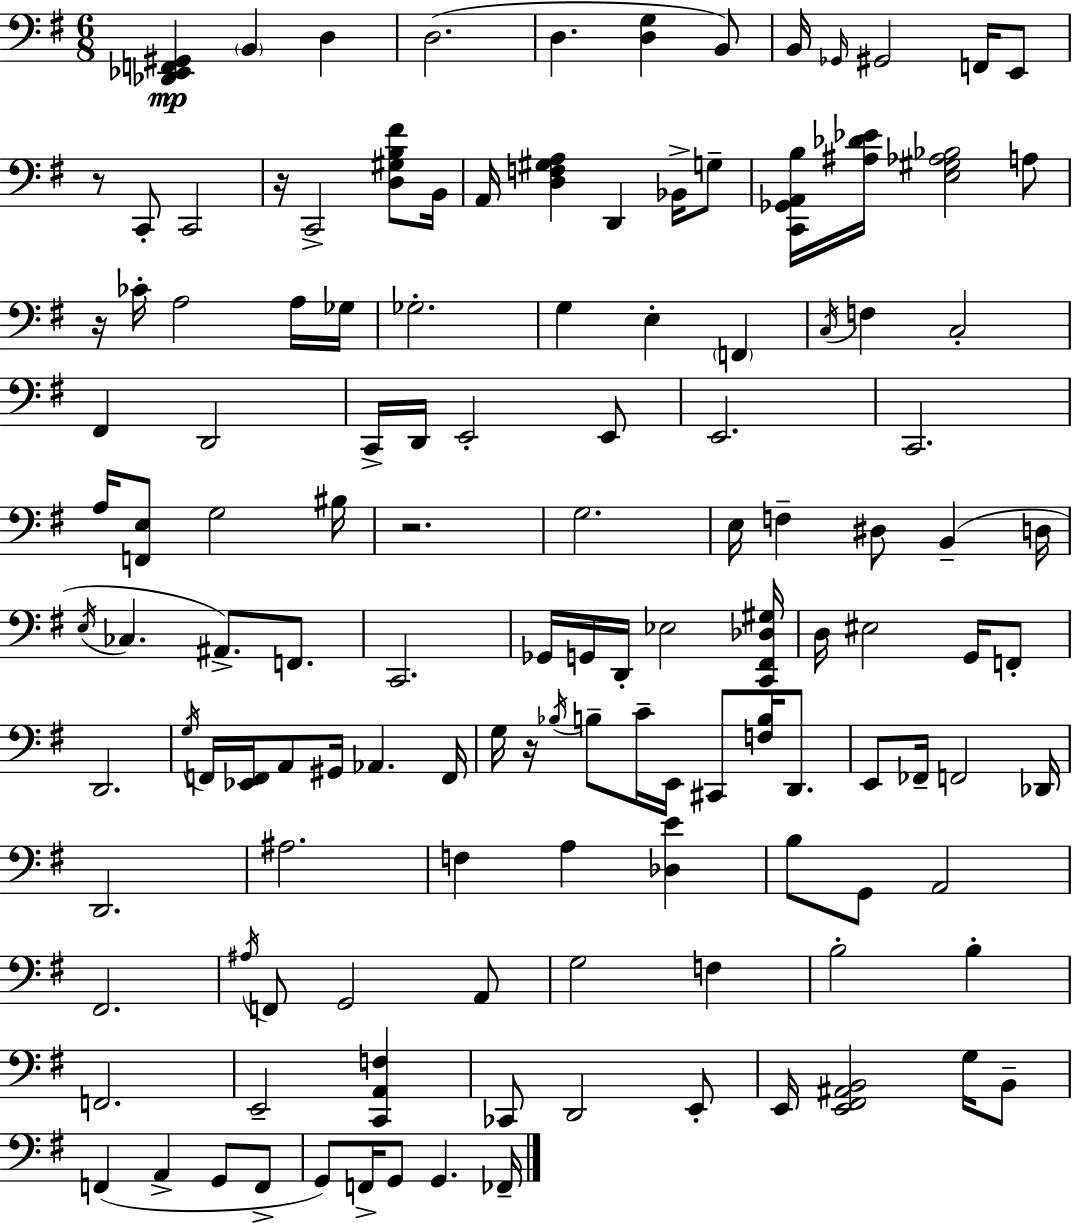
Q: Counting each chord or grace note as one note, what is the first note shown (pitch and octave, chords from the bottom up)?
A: [Db2,Eb2,F2,G#2]